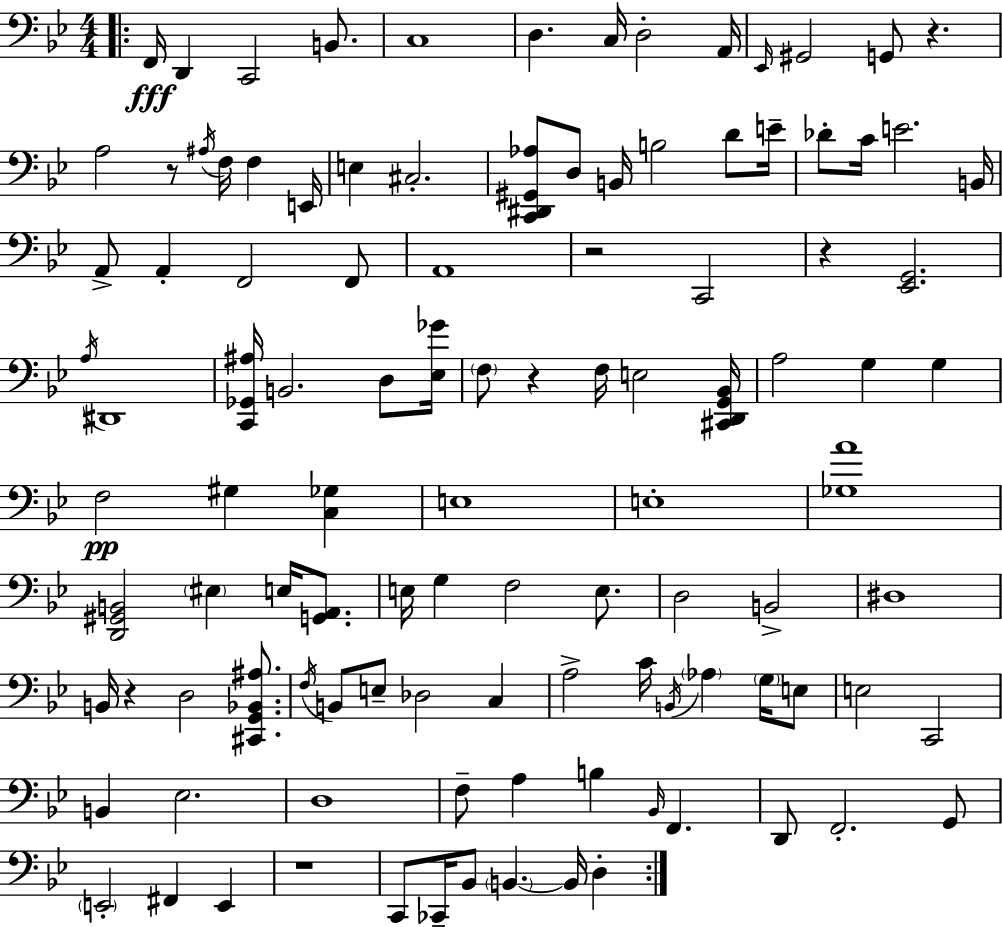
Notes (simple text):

F2/s D2/q C2/h B2/e. C3/w D3/q. C3/s D3/h A2/s {Eb2/s} G#2/h G2/e R/q. A3/h R/e {A#3/s} F3/s F3/q E2/s E3/q C#3/h. [C2,D#2,G#2,Ab3]/e D3/e B2/s B3/h D4/e E4/s Db4/e C4/s E4/h. B2/s A2/e A2/q F2/h F2/e A2/w R/h C2/h R/q [Eb2,G2]/h. {A3/s} D#2/w [C2,Gb2,A#3]/s B2/h. D3/e [Eb3,Gb4]/s F3/e R/q F3/s E3/h [C#2,D2,G2,Bb2]/s A3/h G3/q G3/q F3/h G#3/q [C3,Gb3]/q E3/w E3/w [Gb3,A4]/w [D2,G#2,B2]/h E#3/q E3/s [G2,A2]/e. E3/s G3/q F3/h E3/e. D3/h B2/h D#3/w B2/s R/q D3/h [C#2,G2,Bb2,A#3]/e. {F3/s} B2/e E3/e Db3/h C3/q A3/h C4/s {B2/s} Ab3/q G3/s E3/e E3/h C2/h B2/q Eb3/h. D3/w F3/e A3/q B3/q {Bb2/s} F2/q. D2/e F2/h. G2/e E2/h F#2/q E2/q R/w C2/e Cb2/s Bb2/e B2/q. B2/s D3/q